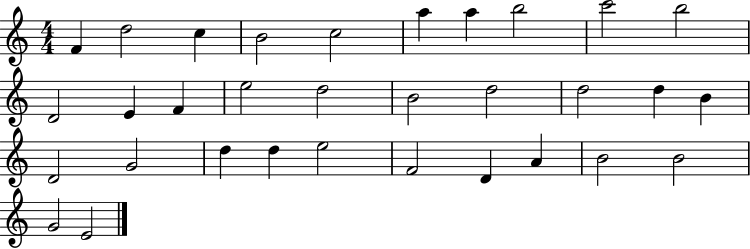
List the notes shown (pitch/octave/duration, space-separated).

F4/q D5/h C5/q B4/h C5/h A5/q A5/q B5/h C6/h B5/h D4/h E4/q F4/q E5/h D5/h B4/h D5/h D5/h D5/q B4/q D4/h G4/h D5/q D5/q E5/h F4/h D4/q A4/q B4/h B4/h G4/h E4/h